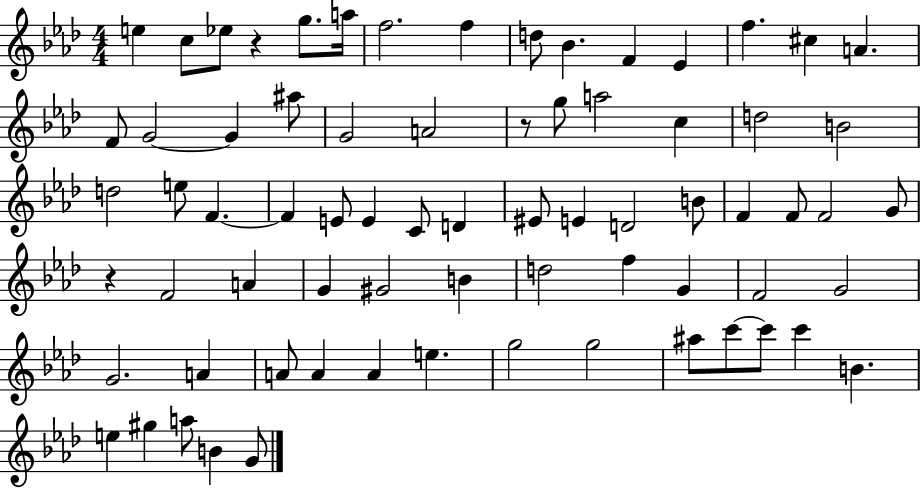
{
  \clef treble
  \numericTimeSignature
  \time 4/4
  \key aes \major
  e''4 c''8 ees''8 r4 g''8. a''16 | f''2. f''4 | d''8 bes'4. f'4 ees'4 | f''4. cis''4 a'4. | \break f'8 g'2~ g'4 ais''8 | g'2 a'2 | r8 g''8 a''2 c''4 | d''2 b'2 | \break d''2 e''8 f'4.~ | f'4 e'8 e'4 c'8 d'4 | eis'8 e'4 d'2 b'8 | f'4 f'8 f'2 g'8 | \break r4 f'2 a'4 | g'4 gis'2 b'4 | d''2 f''4 g'4 | f'2 g'2 | \break g'2. a'4 | a'8 a'4 a'4 e''4. | g''2 g''2 | ais''8 c'''8~ c'''8 c'''4 b'4. | \break e''4 gis''4 a''8 b'4 g'8 | \bar "|."
}